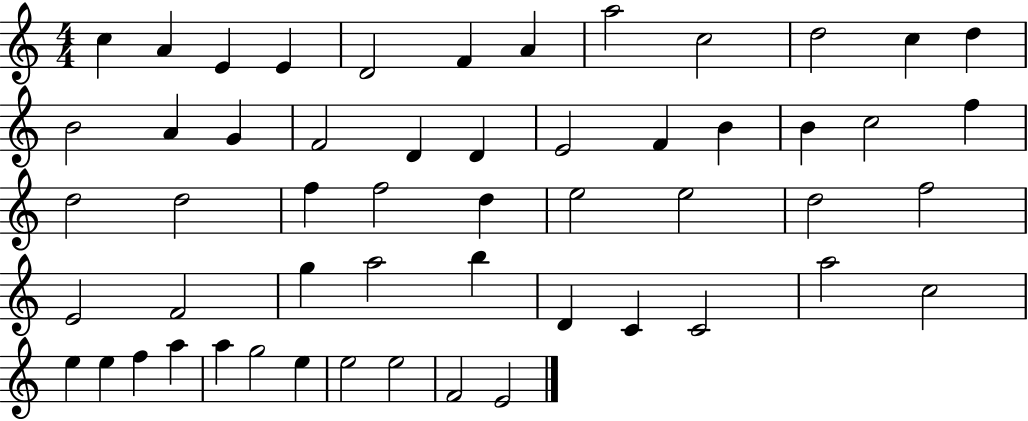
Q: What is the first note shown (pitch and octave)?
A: C5